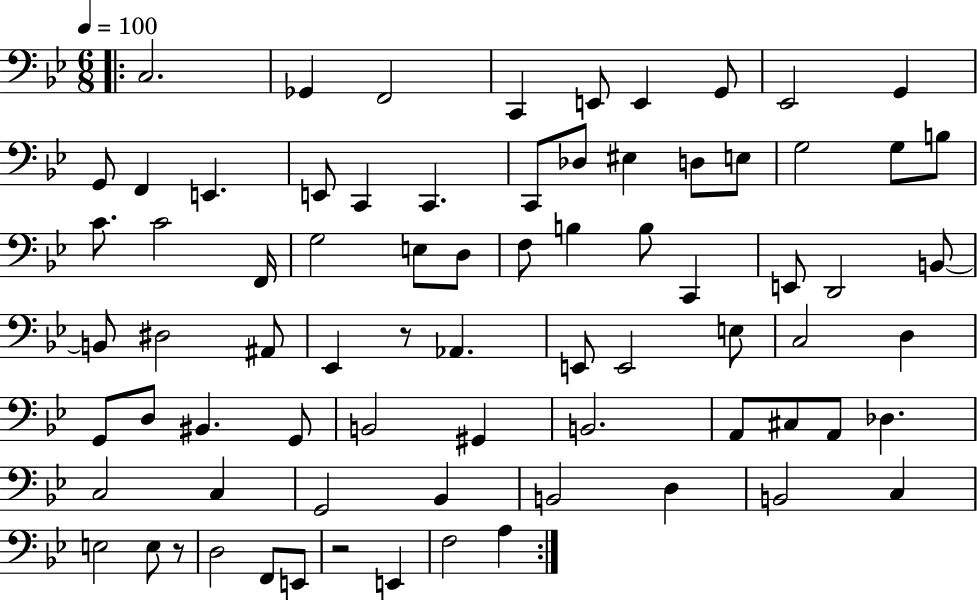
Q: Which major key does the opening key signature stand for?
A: Bb major